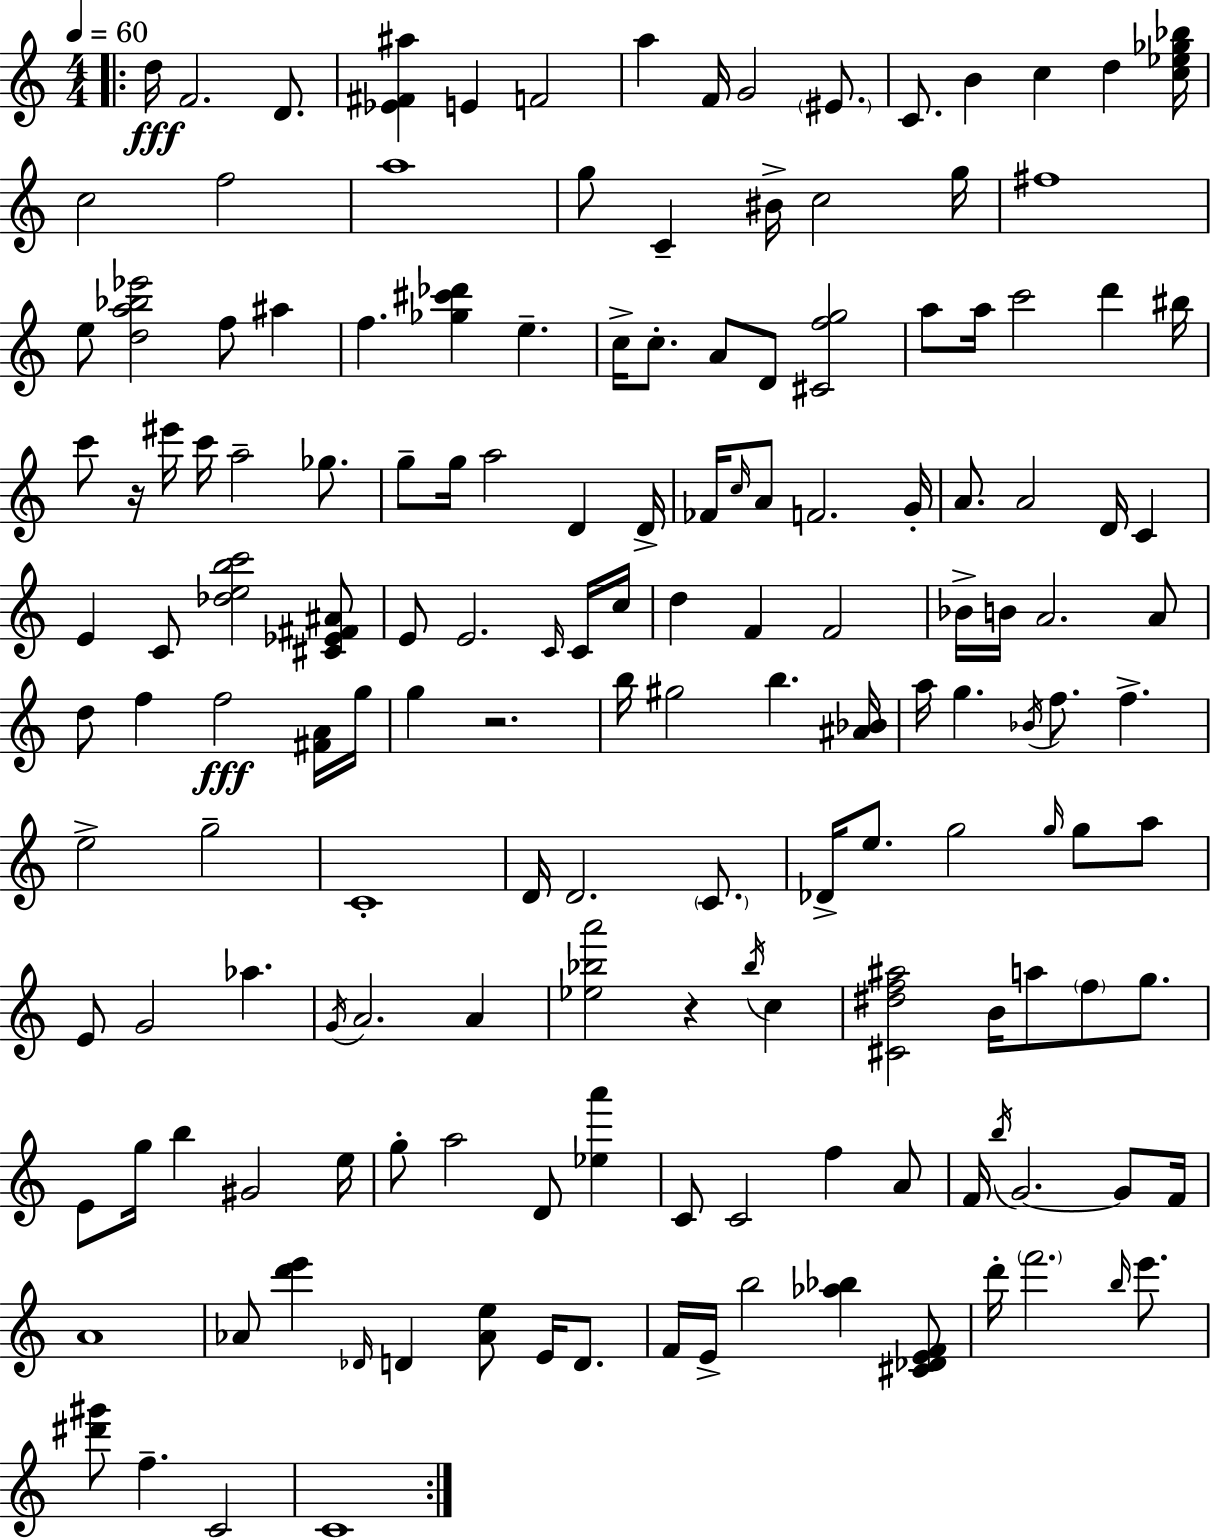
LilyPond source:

{
  \clef treble
  \numericTimeSignature
  \time 4/4
  \key a \minor
  \tempo 4 = 60
  \repeat volta 2 { \bar ".|:" d''16\fff f'2. d'8. | <ees' fis' ais''>4 e'4 f'2 | a''4 f'16 g'2 \parenthesize eis'8. | c'8. b'4 c''4 d''4 <c'' ees'' ges'' bes''>16 | \break c''2 f''2 | a''1 | g''8 c'4-- bis'16-> c''2 g''16 | fis''1 | \break e''8 <d'' a'' bes'' ees'''>2 f''8 ais''4 | f''4. <ges'' cis''' des'''>4 e''4.-- | c''16-> c''8.-. a'8 d'8 <cis' f'' g''>2 | a''8 a''16 c'''2 d'''4 bis''16 | \break c'''8 r16 eis'''16 c'''16 a''2-- ges''8. | g''8-- g''16 a''2 d'4 d'16-> | fes'16 \grace { c''16 } a'8 f'2. g'16-. | a'8. a'2 d'16 c'4 | \break e'4 c'8 <des'' e'' b'' c'''>2 <cis' ees' fis' ais'>8 | e'8 e'2. \grace { c'16 } c'16 c''16 | d''4 f'4 f'2 | bes'16-> b'16 a'2. a'8 | \break d''8 f''4 f''2\fff <fis' a'>16 g''16 | g''4 r2. | b''16 gis''2 b''4. <ais' bes'>16 | a''16 g''4. \acciaccatura { bes'16 } f''8. f''4.-> | \break e''2-> g''2-- | c'1-. | d'16 d'2. \parenthesize c'8. | des'16-> e''8. g''2 \grace { g''16 } g''8 a''8 | \break e'8 g'2 aes''4. | \acciaccatura { g'16 } a'2. a'4 | <ees'' bes'' a'''>2 r4 \acciaccatura { bes''16 } c''4 | <cis' dis'' f'' ais''>2 b'16 a''8 \parenthesize f''8 g''8. | \break e'8 g''16 b''4 gis'2 e''16 | g''8-. a''2 d'8 <ees'' a'''>4 | c'8 c'2 f''4 a'8 | f'16 \acciaccatura { b''16 } g'2.~ g'8 f'16 | \break a'1 | aes'8 <d''' e'''>4 \grace { des'16 } d'4 <aes' e''>8 e'16 d'8. | f'16 e'16-> b''2 <aes'' bes''>4 <cis' des' e' f'>8 | d'''16-. \parenthesize f'''2. \grace { b''16 } e'''8. | \break <dis''' gis'''>8 f''4.-- c'2 | c'1 | }
}